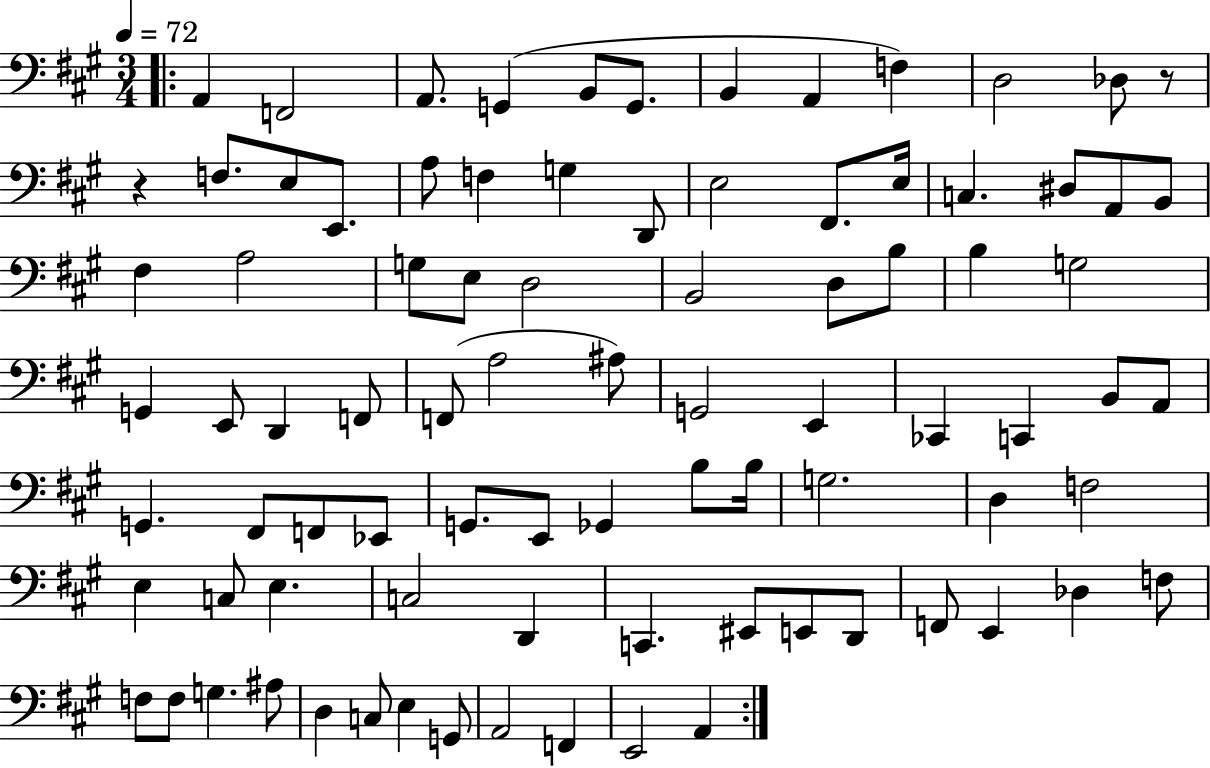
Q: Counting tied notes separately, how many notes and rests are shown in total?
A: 87